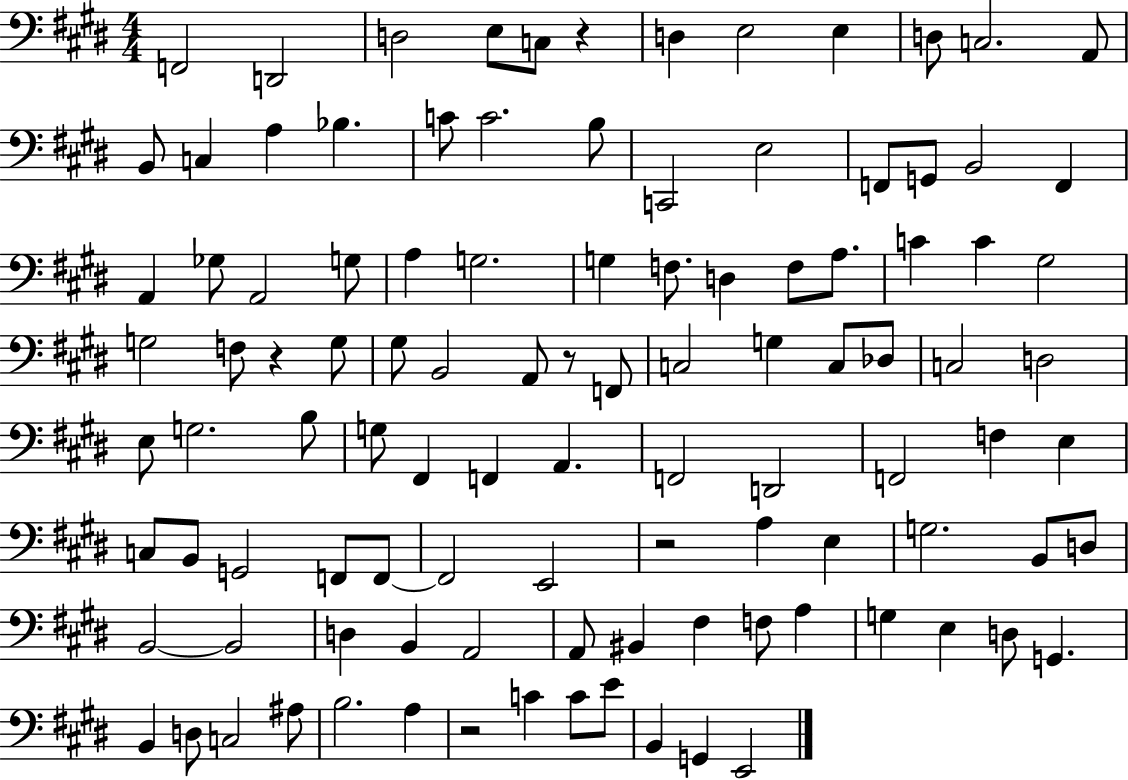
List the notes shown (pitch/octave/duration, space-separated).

F2/h D2/h D3/h E3/e C3/e R/q D3/q E3/h E3/q D3/e C3/h. A2/e B2/e C3/q A3/q Bb3/q. C4/e C4/h. B3/e C2/h E3/h F2/e G2/e B2/h F2/q A2/q Gb3/e A2/h G3/e A3/q G3/h. G3/q F3/e. D3/q F3/e A3/e. C4/q C4/q G#3/h G3/h F3/e R/q G3/e G#3/e B2/h A2/e R/e F2/e C3/h G3/q C3/e Db3/e C3/h D3/h E3/e G3/h. B3/e G3/e F#2/q F2/q A2/q. F2/h D2/h F2/h F3/q E3/q C3/e B2/e G2/h F2/e F2/e F2/h E2/h R/h A3/q E3/q G3/h. B2/e D3/e B2/h B2/h D3/q B2/q A2/h A2/e B#2/q F#3/q F3/e A3/q G3/q E3/q D3/e G2/q. B2/q D3/e C3/h A#3/e B3/h. A3/q R/h C4/q C4/e E4/e B2/q G2/q E2/h